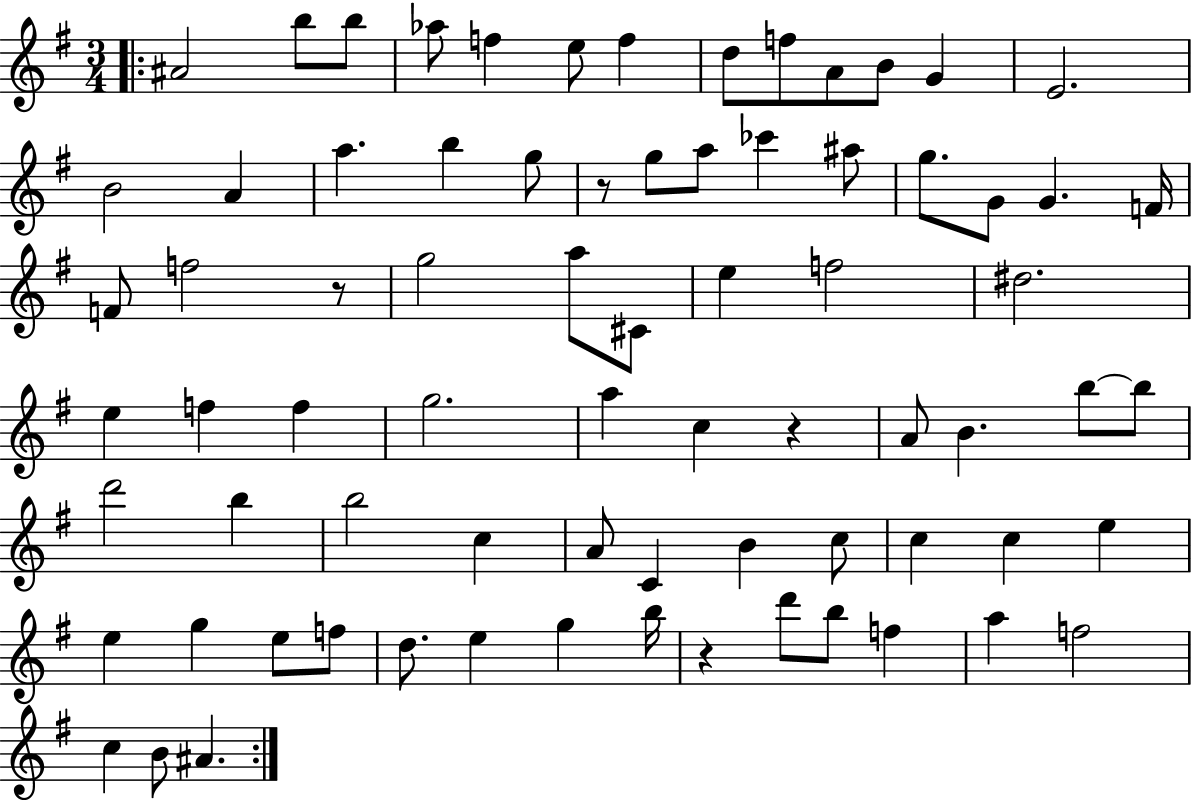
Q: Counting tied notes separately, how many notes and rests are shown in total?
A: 75